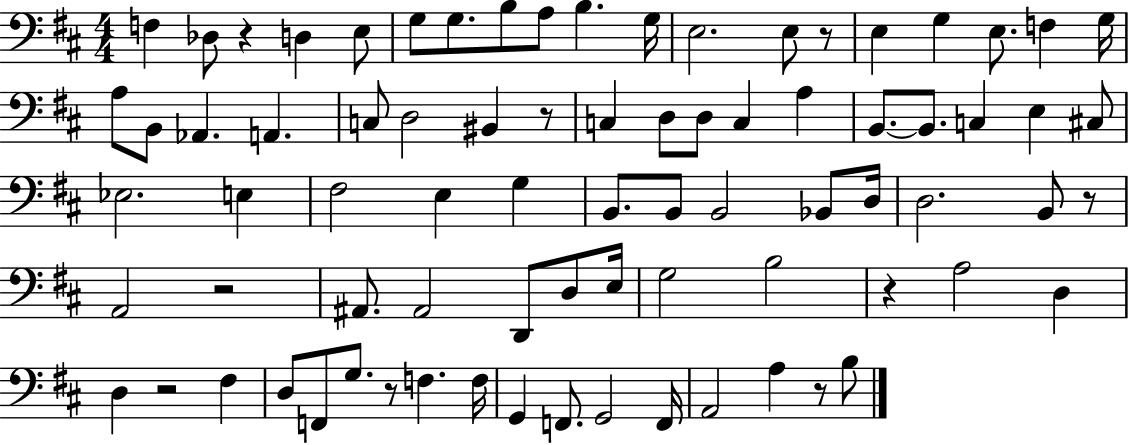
{
  \clef bass
  \numericTimeSignature
  \time 4/4
  \key d \major
  f4 des8 r4 d4 e8 | g8 g8. b8 a8 b4. g16 | e2. e8 r8 | e4 g4 e8. f4 g16 | \break a8 b,8 aes,4. a,4. | c8 d2 bis,4 r8 | c4 d8 d8 c4 a4 | b,8.~ b,8. c4 e4 cis8 | \break ees2. e4 | fis2 e4 g4 | b,8. b,8 b,2 bes,8 d16 | d2. b,8 r8 | \break a,2 r2 | ais,8. ais,2 d,8 d8 e16 | g2 b2 | r4 a2 d4 | \break d4 r2 fis4 | d8 f,8 g8. r8 f4. f16 | g,4 f,8. g,2 f,16 | a,2 a4 r8 b8 | \break \bar "|."
}